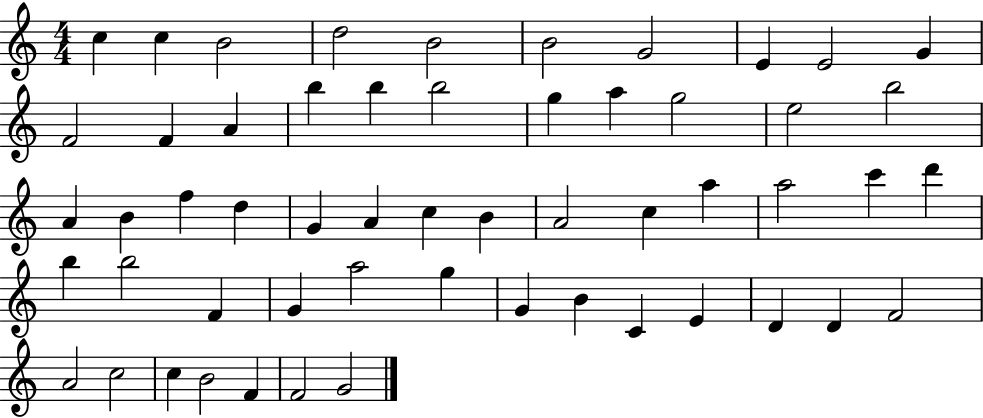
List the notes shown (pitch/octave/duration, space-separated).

C5/q C5/q B4/h D5/h B4/h B4/h G4/h E4/q E4/h G4/q F4/h F4/q A4/q B5/q B5/q B5/h G5/q A5/q G5/h E5/h B5/h A4/q B4/q F5/q D5/q G4/q A4/q C5/q B4/q A4/h C5/q A5/q A5/h C6/q D6/q B5/q B5/h F4/q G4/q A5/h G5/q G4/q B4/q C4/q E4/q D4/q D4/q F4/h A4/h C5/h C5/q B4/h F4/q F4/h G4/h